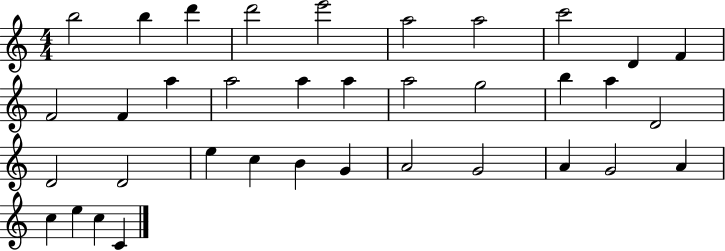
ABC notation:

X:1
T:
M:4/4
L:1/8
K:C
b4 b2 d'2 | d'4 e'4 | a4 a4 | c'4 D2 F2 |
F4 F2 a2 | a4 a2 a2 | a4 g4 | b2 a2 D4 |
D4 D4 | e2 c2 B2 G2 | A4 G4 | A2 G4 A2 |
c2 e2 c2 C2 |]